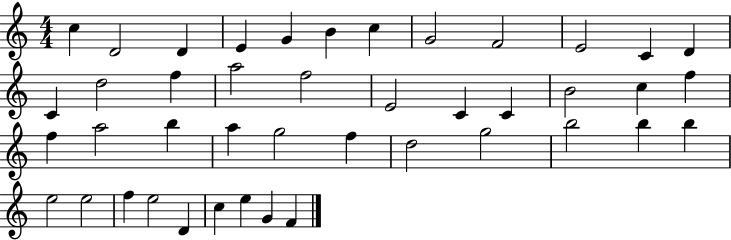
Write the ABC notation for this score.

X:1
T:
M:4/4
L:1/8
K:C
c2 D4 D2 | E2 G2 B2 c2 | G4 F4 | E4 C2 D2 |
C2 d4 f2 | a4 f4 | E4 C2 C2 | B4 c2 f2 |
f2 a4 b2 | a2 g4 f2 | d4 g4 | b4 b2 b2 |
e4 e4 | f2 e4 D2 | c2 e2 G2 F2 |]